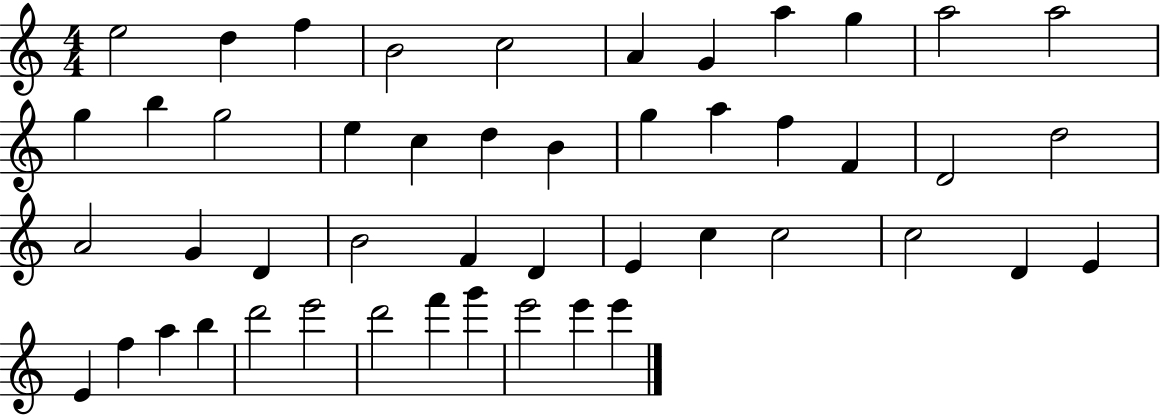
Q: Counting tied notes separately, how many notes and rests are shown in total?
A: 48